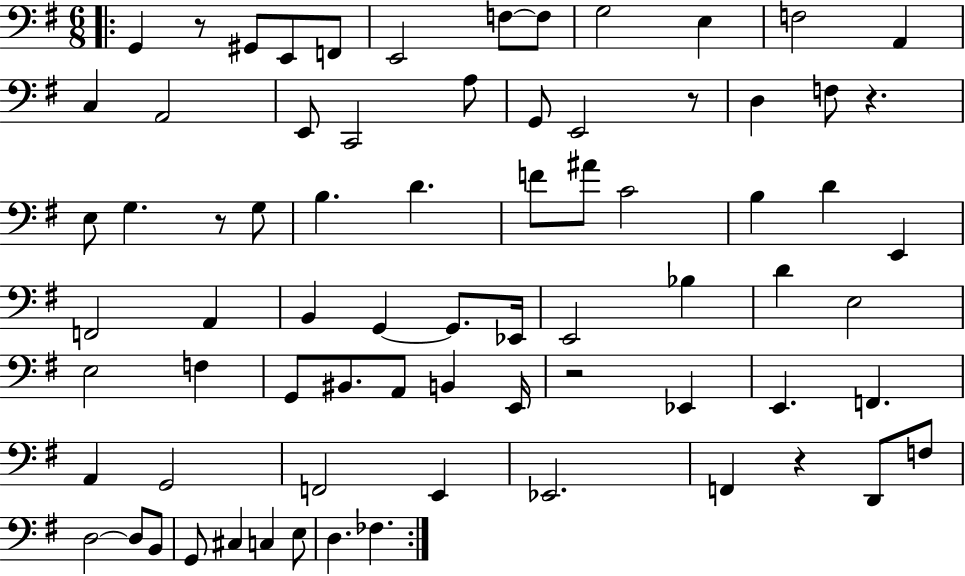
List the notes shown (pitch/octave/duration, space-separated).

G2/q R/e G#2/e E2/e F2/e E2/h F3/e F3/e G3/h E3/q F3/h A2/q C3/q A2/h E2/e C2/h A3/e G2/e E2/h R/e D3/q F3/e R/q. E3/e G3/q. R/e G3/e B3/q. D4/q. F4/e A#4/e C4/h B3/q D4/q E2/q F2/h A2/q B2/q G2/q G2/e. Eb2/s E2/h Bb3/q D4/q E3/h E3/h F3/q G2/e B#2/e. A2/e B2/q E2/s R/h Eb2/q E2/q. F2/q. A2/q G2/h F2/h E2/q Eb2/h. F2/q R/q D2/e F3/e D3/h D3/e B2/e G2/e C#3/q C3/q E3/e D3/q. Fb3/q.